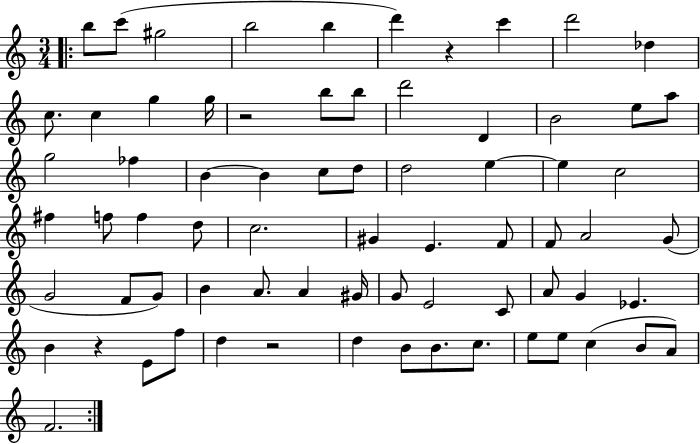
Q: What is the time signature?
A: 3/4